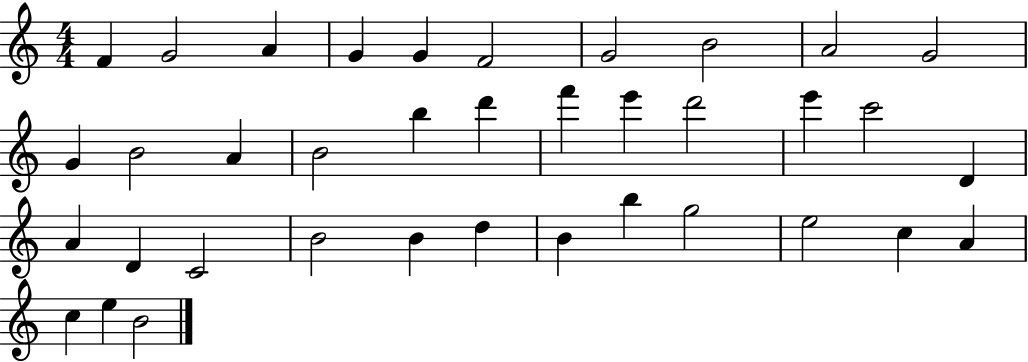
{
  \clef treble
  \numericTimeSignature
  \time 4/4
  \key c \major
  f'4 g'2 a'4 | g'4 g'4 f'2 | g'2 b'2 | a'2 g'2 | \break g'4 b'2 a'4 | b'2 b''4 d'''4 | f'''4 e'''4 d'''2 | e'''4 c'''2 d'4 | \break a'4 d'4 c'2 | b'2 b'4 d''4 | b'4 b''4 g''2 | e''2 c''4 a'4 | \break c''4 e''4 b'2 | \bar "|."
}